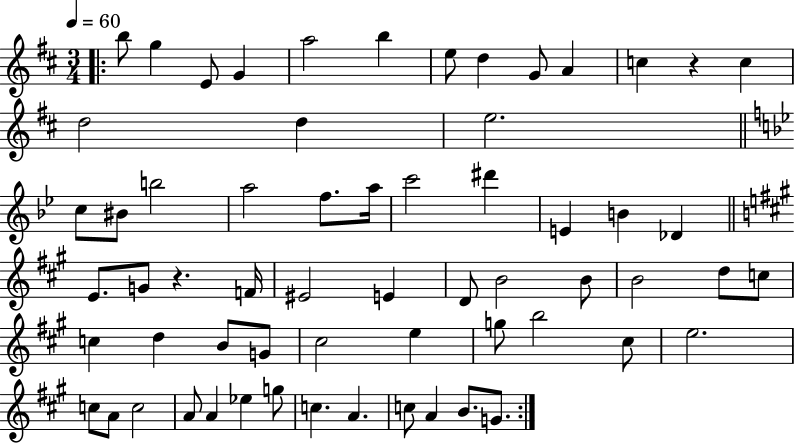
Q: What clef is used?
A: treble